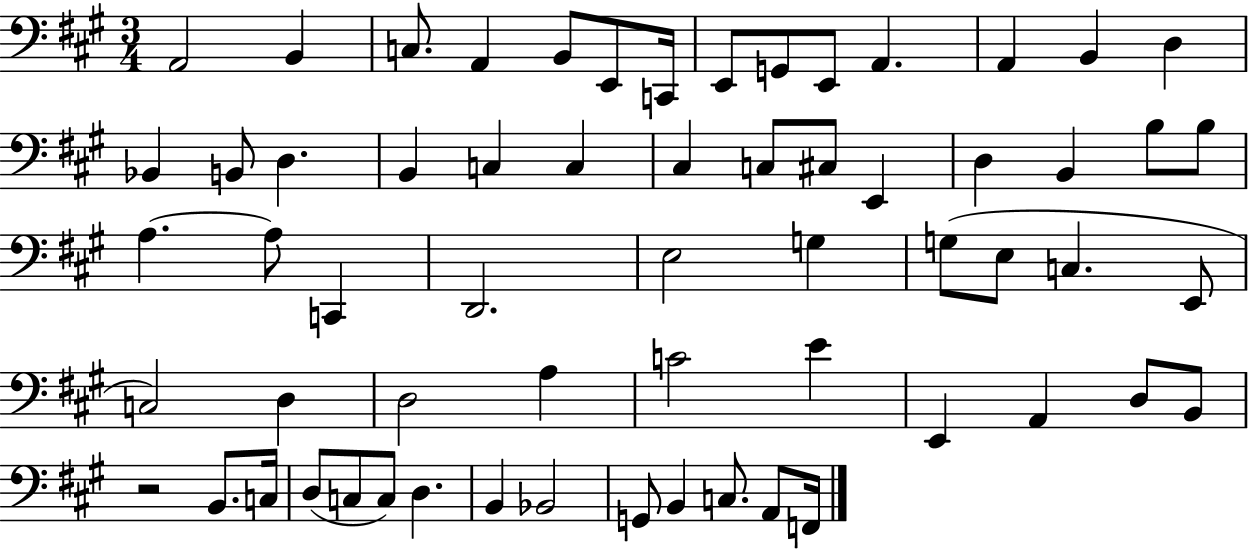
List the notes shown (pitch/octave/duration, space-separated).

A2/h B2/q C3/e. A2/q B2/e E2/e C2/s E2/e G2/e E2/e A2/q. A2/q B2/q D3/q Bb2/q B2/e D3/q. B2/q C3/q C3/q C#3/q C3/e C#3/e E2/q D3/q B2/q B3/e B3/e A3/q. A3/e C2/q D2/h. E3/h G3/q G3/e E3/e C3/q. E2/e C3/h D3/q D3/h A3/q C4/h E4/q E2/q A2/q D3/e B2/e R/h B2/e. C3/s D3/e C3/e C3/e D3/q. B2/q Bb2/h G2/e B2/q C3/e. A2/e F2/s